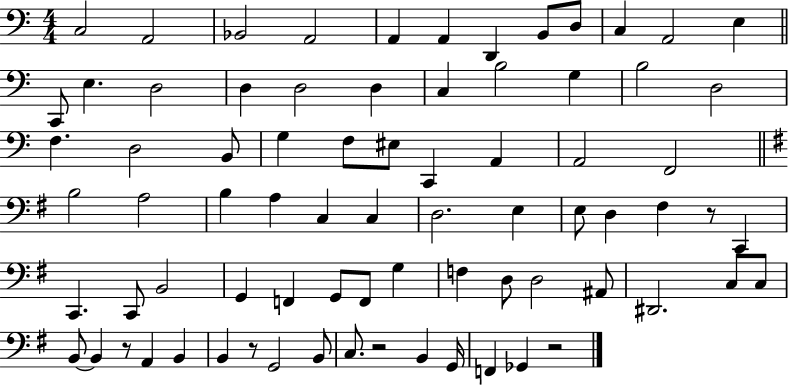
X:1
T:
M:4/4
L:1/8
K:C clef=bass
C,4 A,,4 | _B,,4 A,,4 | A,,2 A,,2 D,,2 B,, D, | C,2 A,,4 E,2 ||
K:Am clef=bass
C,, E,3 D,4 | D,2 D,4 D,2 | C,2 B,4 G,2 | B,4 D,4 |
F,3 D,4 B,, | G,2 F, ^E, C,,2 A,,2 | A,,4 F,,4 ||
K:Em clef=bass
B,4 A,4 | B,2 A,2 C,2 C,2 | D,6 E,2 | E, D,2 F,2 z C,,2 |
C,,3 C,, B,,4 | G,,2 =F,,2 G,, =F,, G,2 | =F,2 D, D,4 ^A,, | ^D,,6 C, C, |
B,,- B,,2 z A,,2 B,,2 | B,,2 z G,,4 B,, | C,3/2 z4 B,,2 G,,/2 | =F,,2 _G,,2 z4 |]